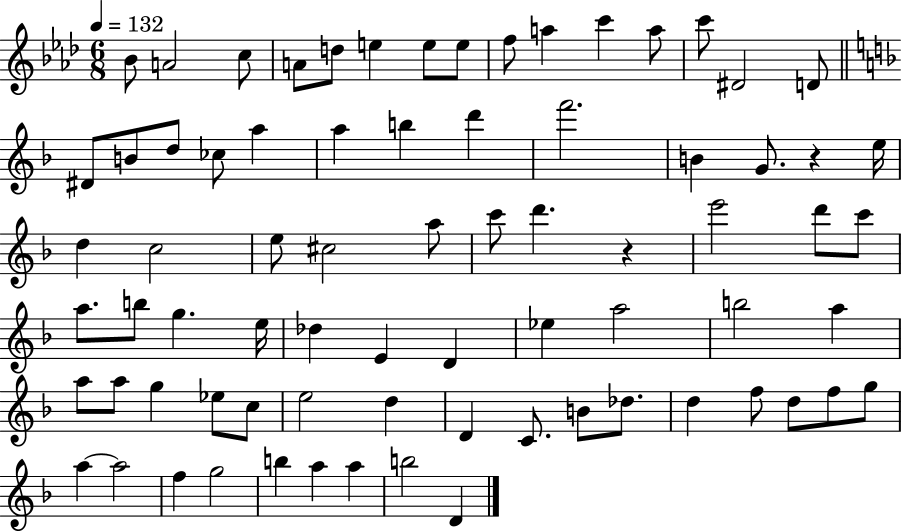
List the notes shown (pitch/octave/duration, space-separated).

Bb4/e A4/h C5/e A4/e D5/e E5/q E5/e E5/e F5/e A5/q C6/q A5/e C6/e D#4/h D4/e D#4/e B4/e D5/e Cb5/e A5/q A5/q B5/q D6/q F6/h. B4/q G4/e. R/q E5/s D5/q C5/h E5/e C#5/h A5/e C6/e D6/q. R/q E6/h D6/e C6/e A5/e. B5/e G5/q. E5/s Db5/q E4/q D4/q Eb5/q A5/h B5/h A5/q A5/e A5/e G5/q Eb5/e C5/e E5/h D5/q D4/q C4/e. B4/e Db5/e. D5/q F5/e D5/e F5/e G5/e A5/q A5/h F5/q G5/h B5/q A5/q A5/q B5/h D4/q